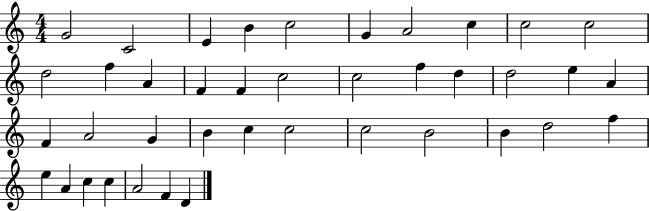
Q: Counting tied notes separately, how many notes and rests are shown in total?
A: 40